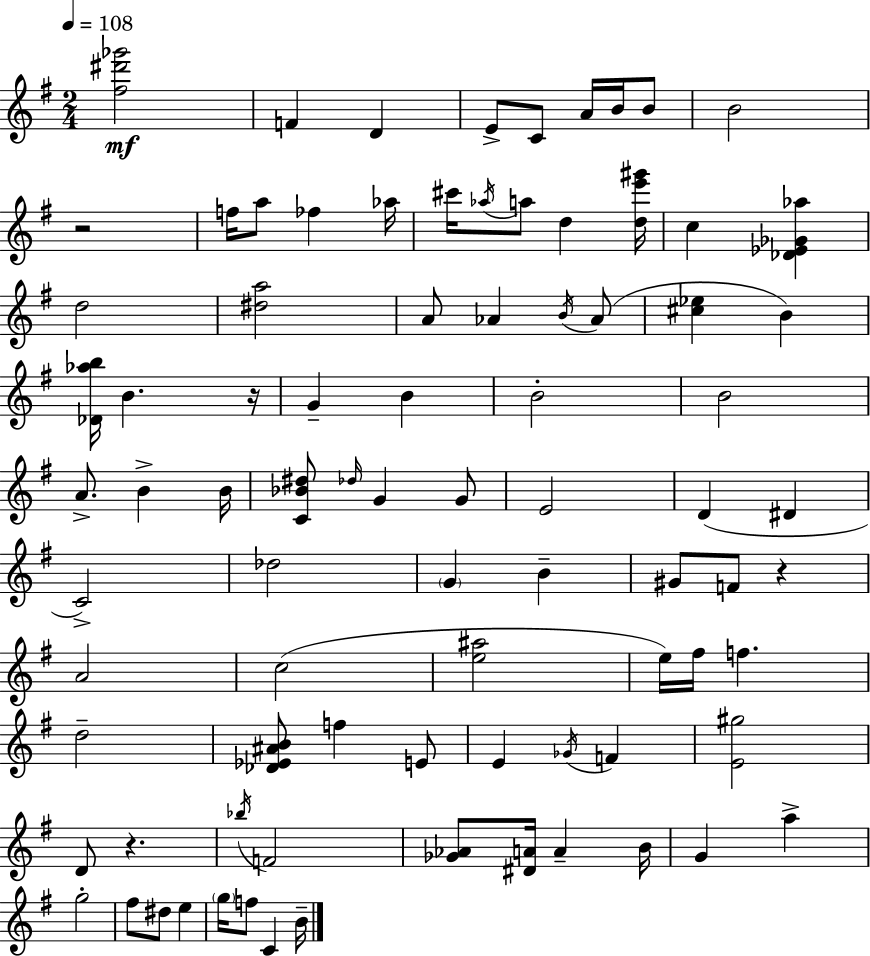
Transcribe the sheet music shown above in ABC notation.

X:1
T:
M:2/4
L:1/8
Q:1/4=108
K:G
!mf![f^d'_g']4 | =F2 D2 | !accent!E C A/2 B/2 B | B4 |
z4 | =f/2 a _f2 _a/2 | ^c'/2 {/_a/2} =a d2 [de'^g']/2 | c2 [_D_E_G_a]2 |
d4 | [^da]4 | A _A2 {/B/2} (_A | [^c_e]2 B2) |
[_D_ab]/2 B3 z/2 | !tenuto!G2 B2 | .B4 | B4 |
!accent!A3/2 !accent!B2 B/2 | [C_B^d] {_d/2} G2 G | E4 | (D2 ^D2 |
!accent!C4) | _d4 | G2 !tenuto!B2 | ^G =F z2 |
A4 | (c4 | [e^a]4 | e/2) f/2 =f3 |
!tenuto!d4 | [_D_E^AB] =f2 =E | E2 {/_G/2} =F2 | [E^g]4 |
D z3 | {/_b/2} =F4 | [_G_A] [^D=A]/2 !tenuto!=A2 B/2 | G2 !accent!a2 |
.g4 | f ^d e2 | g/2 =f C2 !tenuto!B/2 |]